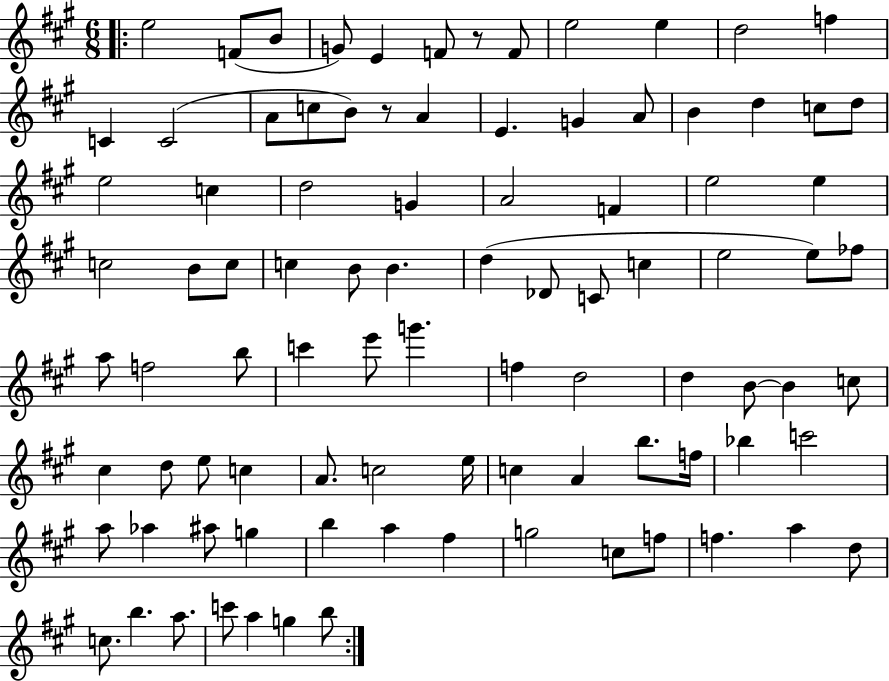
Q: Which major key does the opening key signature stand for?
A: A major